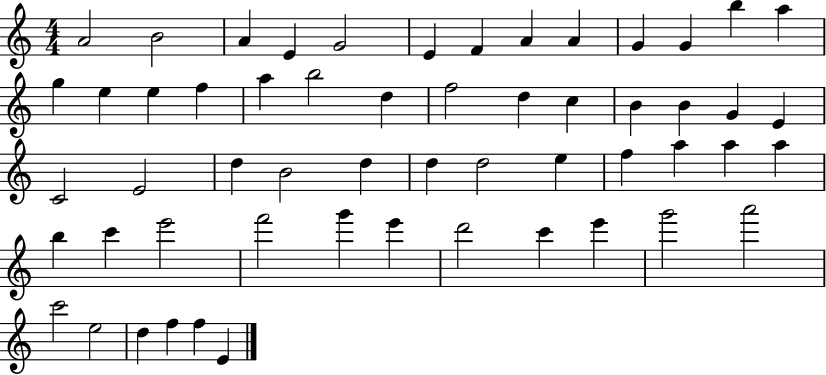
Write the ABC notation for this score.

X:1
T:
M:4/4
L:1/8
K:C
A4 B4 | A2 E2 G4 | E2 F2 A2 A2 | G2 G2 b2 a2 |
g2 e2 e2 f2 | a2 b4 d2 | f4 d2 c2 | B2 B2 G2 E2 |
C4 E4 | d2 B4 d2 | d2 d4 e2 | f2 a2 a2 a2 |
b2 c'2 e'4 | f'4 g'2 e'2 | d'4 c'2 e'2 | g'4 a'4 |
c'4 e4 | d2 f2 f2 E2 |]